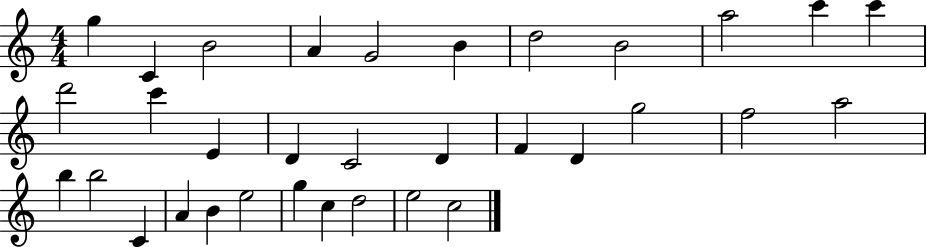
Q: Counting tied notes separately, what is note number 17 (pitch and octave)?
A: D4